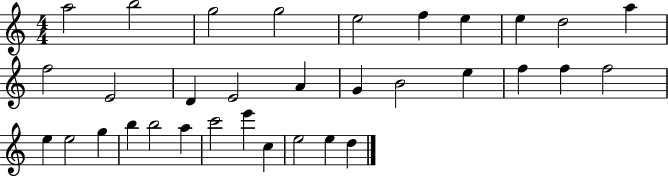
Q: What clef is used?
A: treble